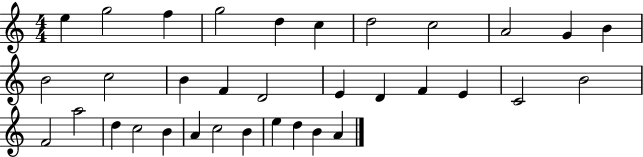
{
  \clef treble
  \numericTimeSignature
  \time 4/4
  \key c \major
  e''4 g''2 f''4 | g''2 d''4 c''4 | d''2 c''2 | a'2 g'4 b'4 | \break b'2 c''2 | b'4 f'4 d'2 | e'4 d'4 f'4 e'4 | c'2 b'2 | \break f'2 a''2 | d''4 c''2 b'4 | a'4 c''2 b'4 | e''4 d''4 b'4 a'4 | \break \bar "|."
}